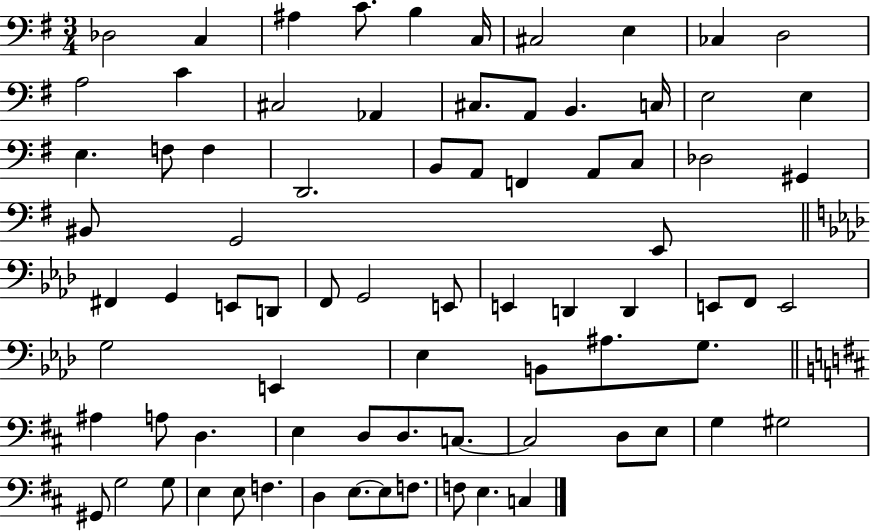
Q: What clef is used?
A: bass